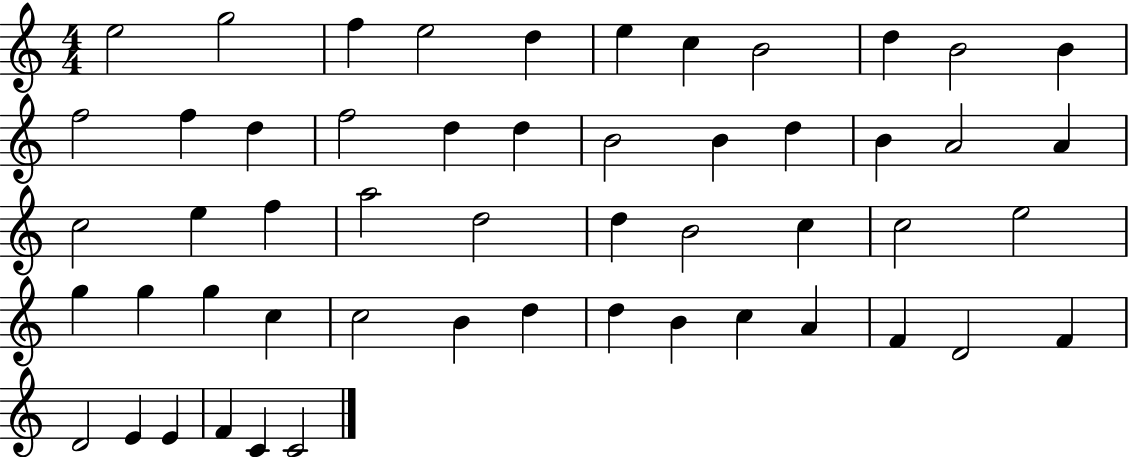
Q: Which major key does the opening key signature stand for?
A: C major